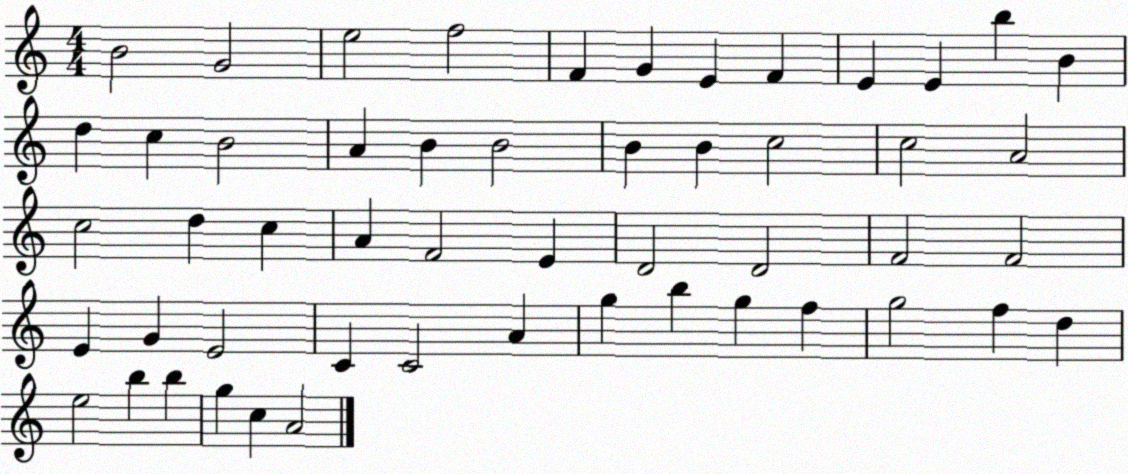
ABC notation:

X:1
T:
M:4/4
L:1/8
K:C
B4 G4 | e4 f4 | F2 G2 E2 F2 | E2 E2 b2 B2 |
d2 c2 B4 | A2 B2 B4 | B2 B2 c4 | c4 A4 |
c4 d2 c2 | A2 F4 E2 | D4 D4 | F4 F4 |
E2 G2 E4 | C2 C4 A2 | g2 b2 g2 f2 | g4 f2 d2 |
e4 b2 b2 | g2 c2 A4 |]